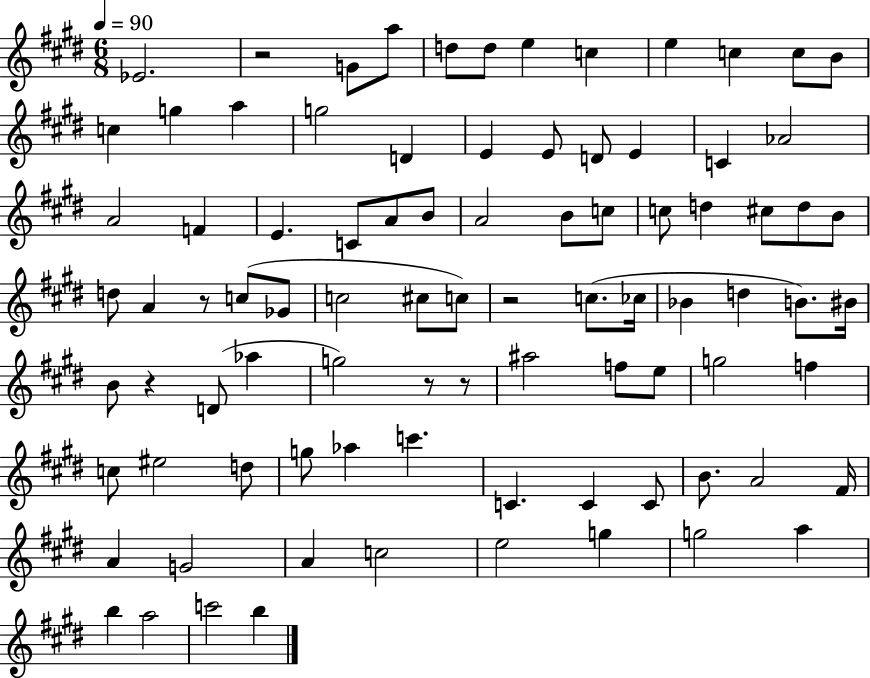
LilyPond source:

{
  \clef treble
  \numericTimeSignature
  \time 6/8
  \key e \major
  \tempo 4 = 90
  ees'2. | r2 g'8 a''8 | d''8 d''8 e''4 c''4 | e''4 c''4 c''8 b'8 | \break c''4 g''4 a''4 | g''2 d'4 | e'4 e'8 d'8 e'4 | c'4 aes'2 | \break a'2 f'4 | e'4. c'8 a'8 b'8 | a'2 b'8 c''8 | c''8 d''4 cis''8 d''8 b'8 | \break d''8 a'4 r8 c''8( ges'8 | c''2 cis''8 c''8) | r2 c''8.( ces''16 | bes'4 d''4 b'8.) bis'16 | \break b'8 r4 d'8( aes''4 | g''2) r8 r8 | ais''2 f''8 e''8 | g''2 f''4 | \break c''8 eis''2 d''8 | g''8 aes''4 c'''4. | c'4. c'4 c'8 | b'8. a'2 fis'16 | \break a'4 g'2 | a'4 c''2 | e''2 g''4 | g''2 a''4 | \break b''4 a''2 | c'''2 b''4 | \bar "|."
}